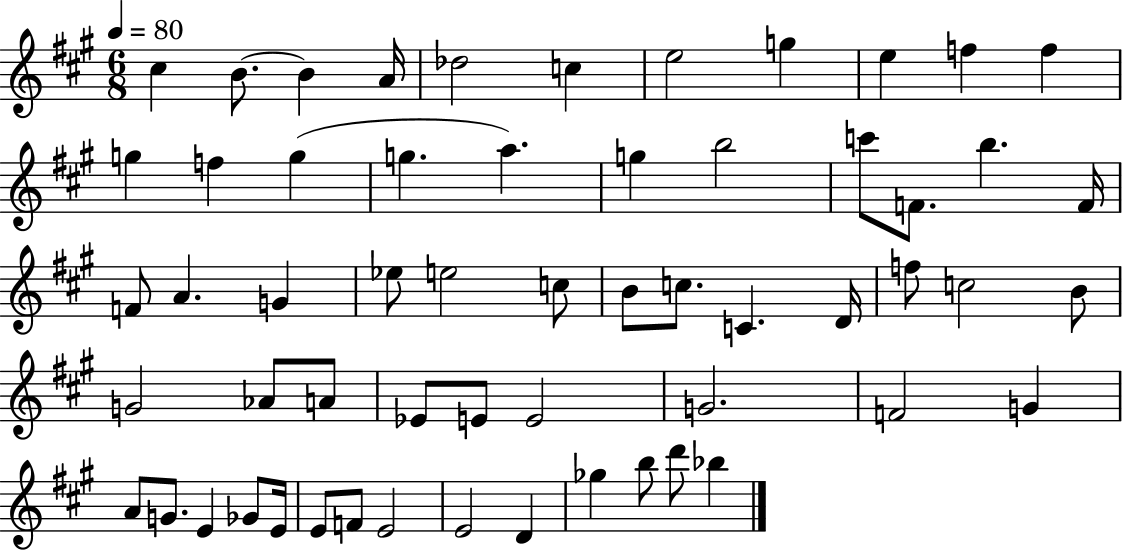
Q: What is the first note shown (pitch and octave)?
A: C#5